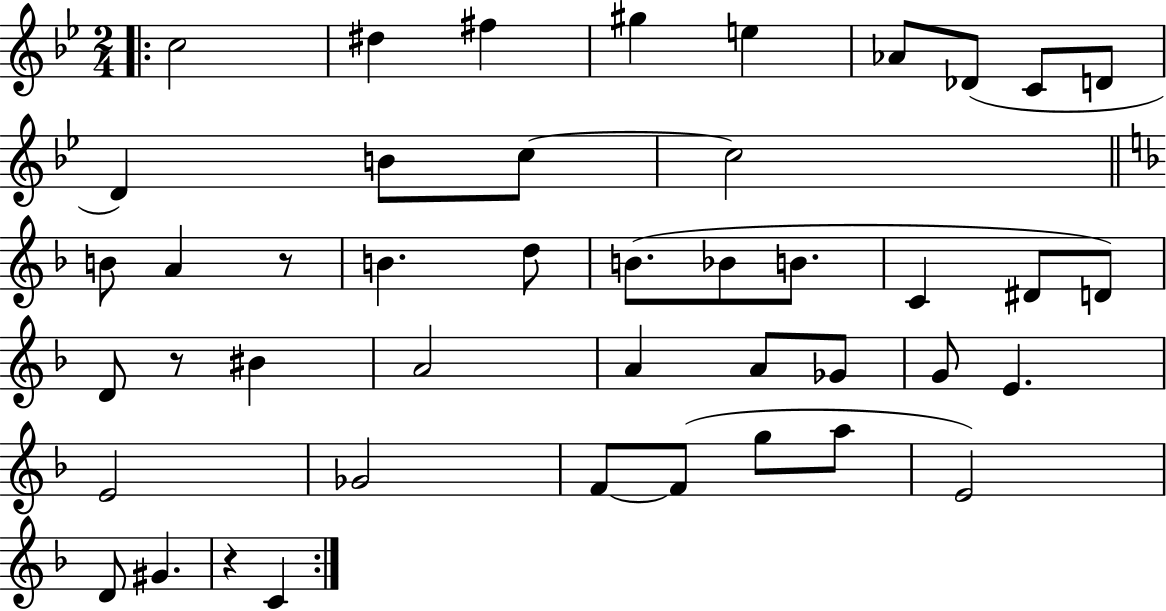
{
  \clef treble
  \numericTimeSignature
  \time 2/4
  \key bes \major
  \repeat volta 2 { \bar ".|:" c''2 | dis''4 fis''4 | gis''4 e''4 | aes'8 des'8( c'8 d'8 | \break d'4) b'8 c''8~ | c''2 | \bar "||" \break \key f \major b'8 a'4 r8 | b'4. d''8 | b'8.( bes'8 b'8. | c'4 dis'8 d'8) | \break d'8 r8 bis'4 | a'2 | a'4 a'8 ges'8 | g'8 e'4. | \break e'2 | ges'2 | f'8~ f'8( g''8 a''8 | e'2) | \break d'8 gis'4. | r4 c'4 | }
}